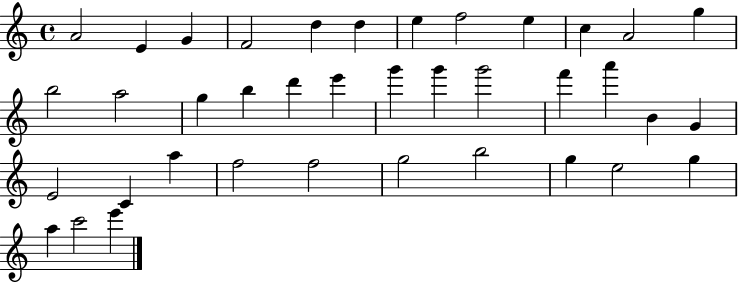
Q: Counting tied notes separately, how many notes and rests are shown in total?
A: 38